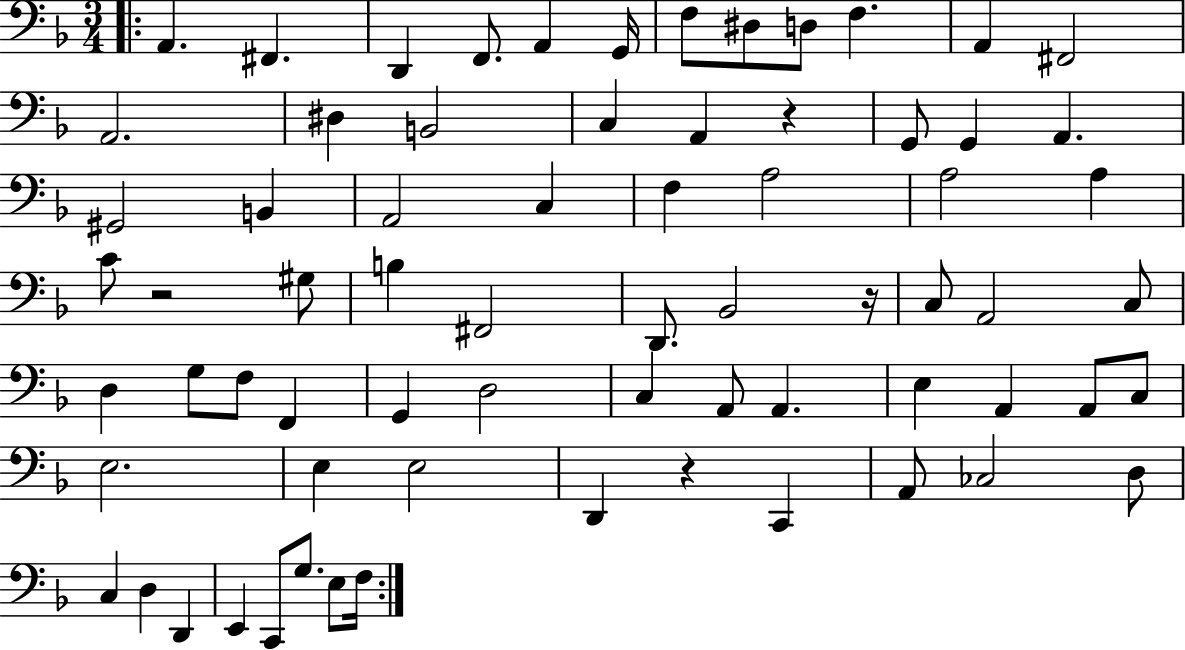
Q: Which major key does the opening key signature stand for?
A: F major